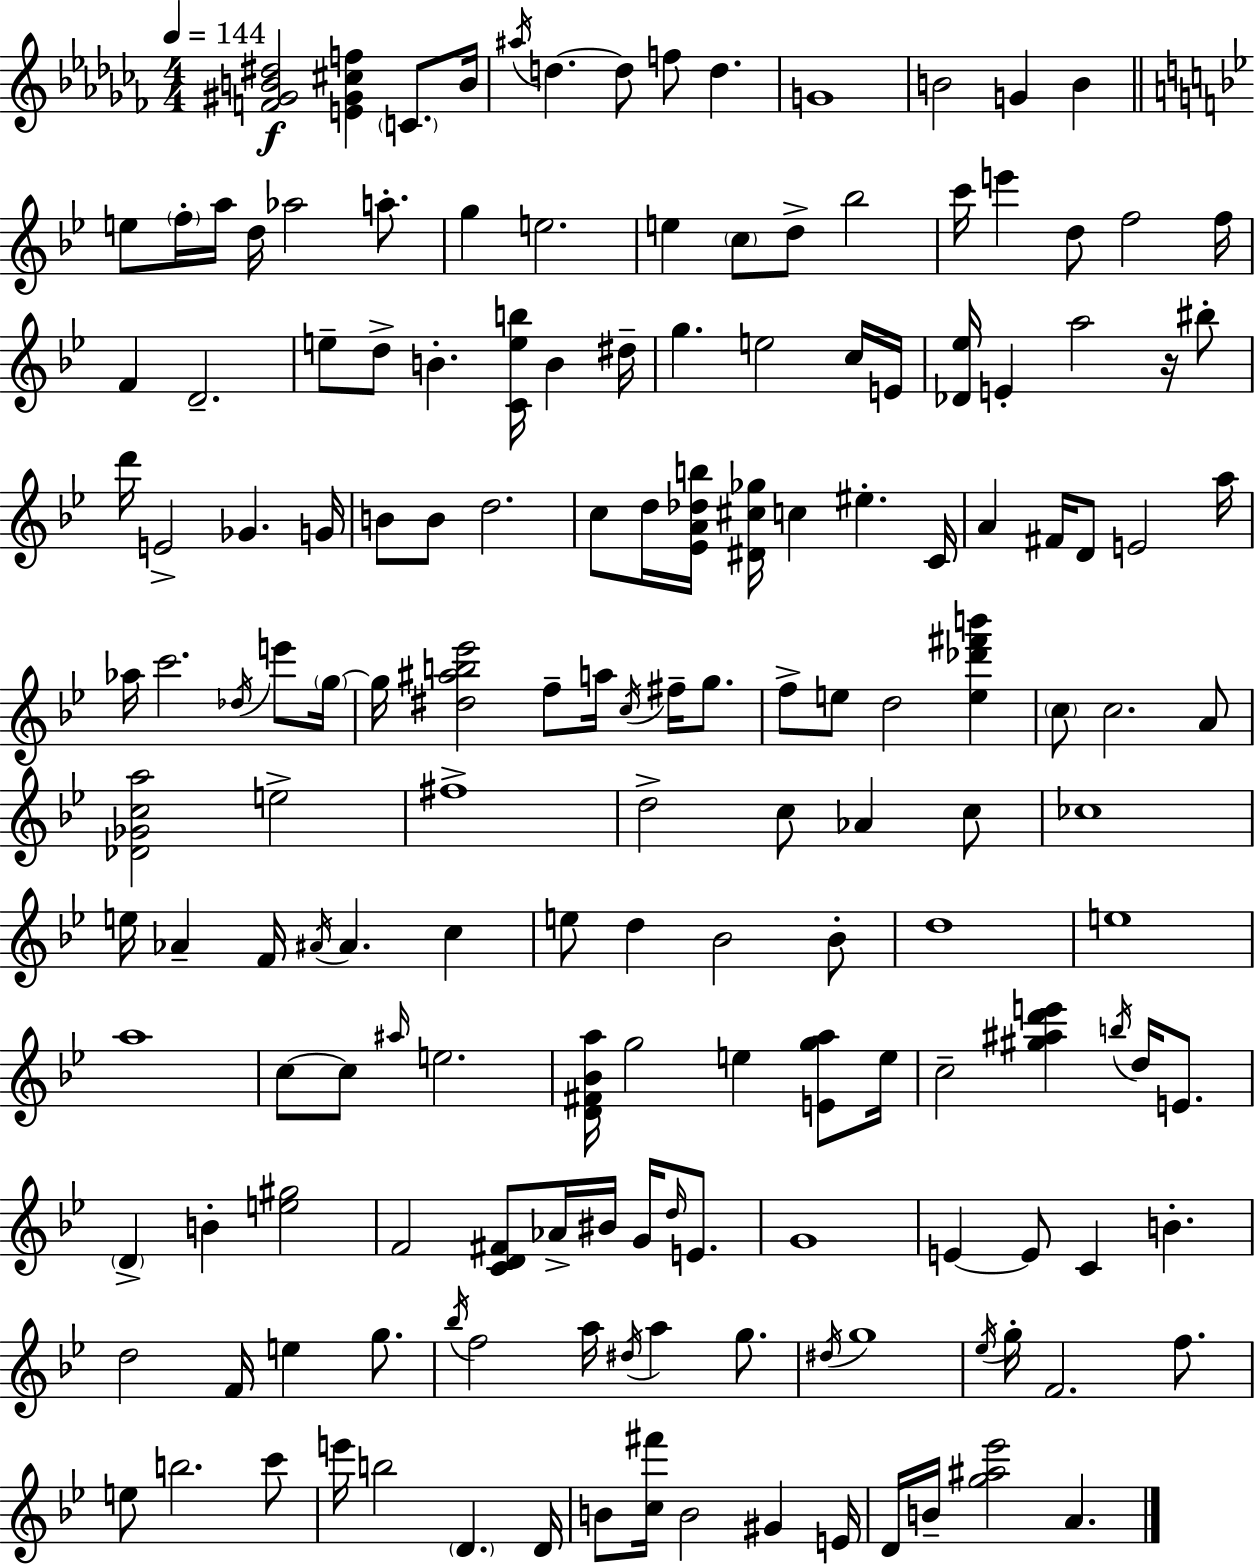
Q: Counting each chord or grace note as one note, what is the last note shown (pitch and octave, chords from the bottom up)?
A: A4